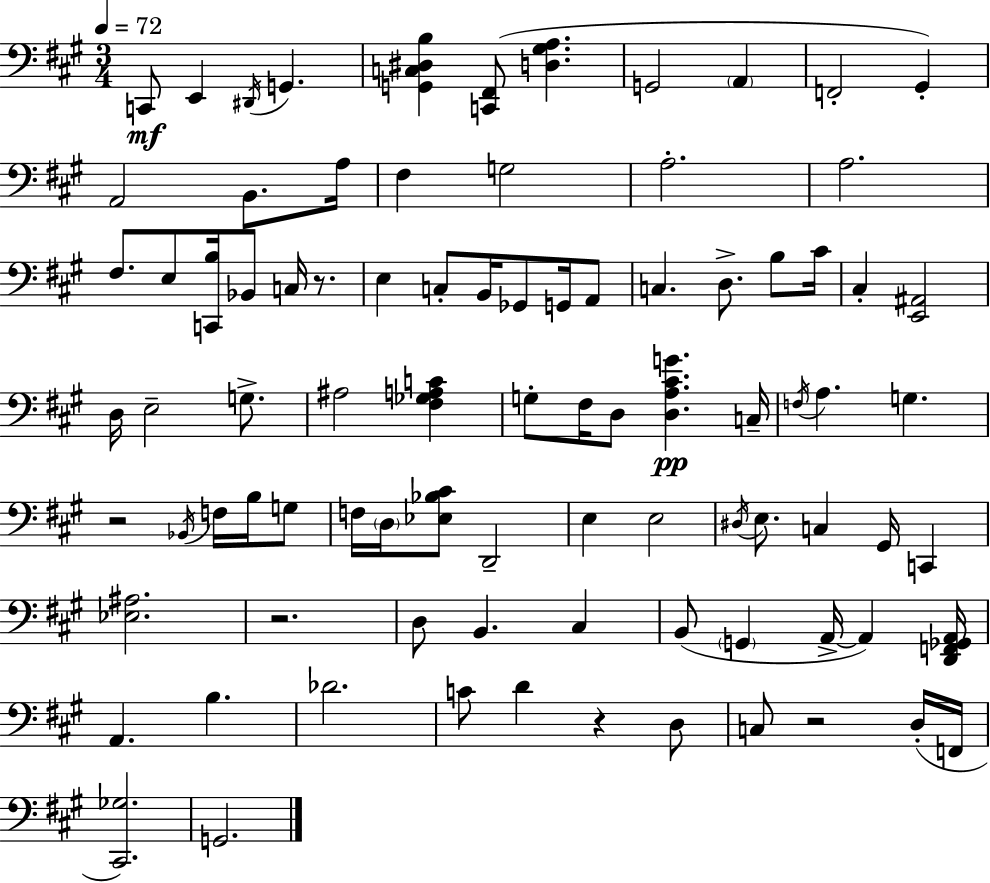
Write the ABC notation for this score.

X:1
T:
M:3/4
L:1/8
Q:1/4=72
K:A clef=bass
!mf!=C,, E,,2 {/^D,,/2} =G,,3 | [=G,,=C,^D,B,]2 ([=C,,F,,] [=D,^G,A,]3 | =G,,4 A,,2 | .=F,,4 .G,,2) |
A,,4 B,,3/2 A,/2 | F,2 =G,4 | .A,6 | A,6 |
F,3/2 E, [=C,,B,]/2 _B,, =C,/2 z3/2 | E,2 .=C, B,,/2 _G,, =G,,/2 A,, | =C,3 !accent!D,3/2 B, ^C/2 | .C,2 [E,,^A,,]4 |
D,/2 !tenuto!E,4 !accent!=G,3/2 | ^A,4 [F,_G,=A,=C]2 | .=G, F,/2 D, !pp![D,A,C=G]3 !tenuto!=C,/2 | {/=F,/2} A,3 =G,3 |
z4 {/_B,,/2} =F,/2 =B,/2 =G, | =F,/2 D,/2 [_E,_B,C] !tenuto!D,,4 | E,2 E,4 | {/^D,/2} E,3/2 =C,2 G,,/2 =C,,2 |
[_E,^A,]6 | z6 | D, B,,3 C,2 | (B,, =G,,2 !accent!A,,/2- A,,2) [D,,=F,,_G,,A,,]/2 |
A,,3 B,3 | _D6 | =C D2 z2 D, | =C, z4 (.D,/2 =F,,/2 |
[C,,_G,]6) | =G,,6 |]